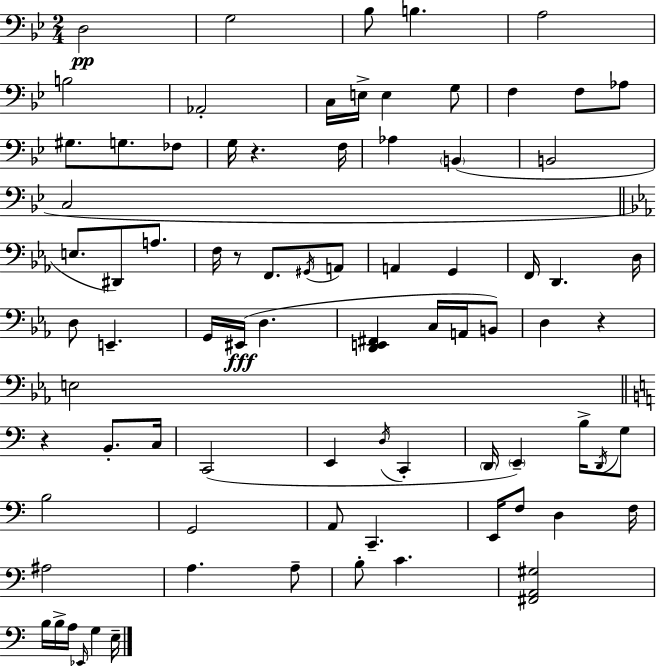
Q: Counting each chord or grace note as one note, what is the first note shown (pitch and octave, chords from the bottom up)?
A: D3